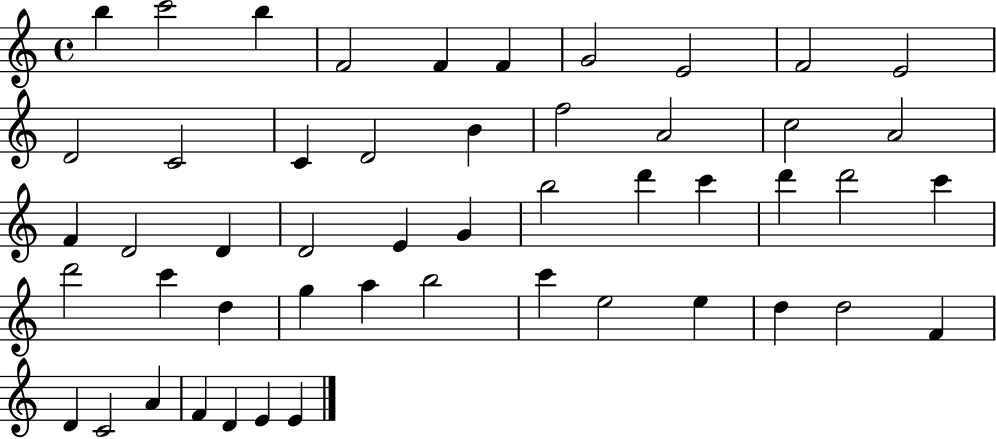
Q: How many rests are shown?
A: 0